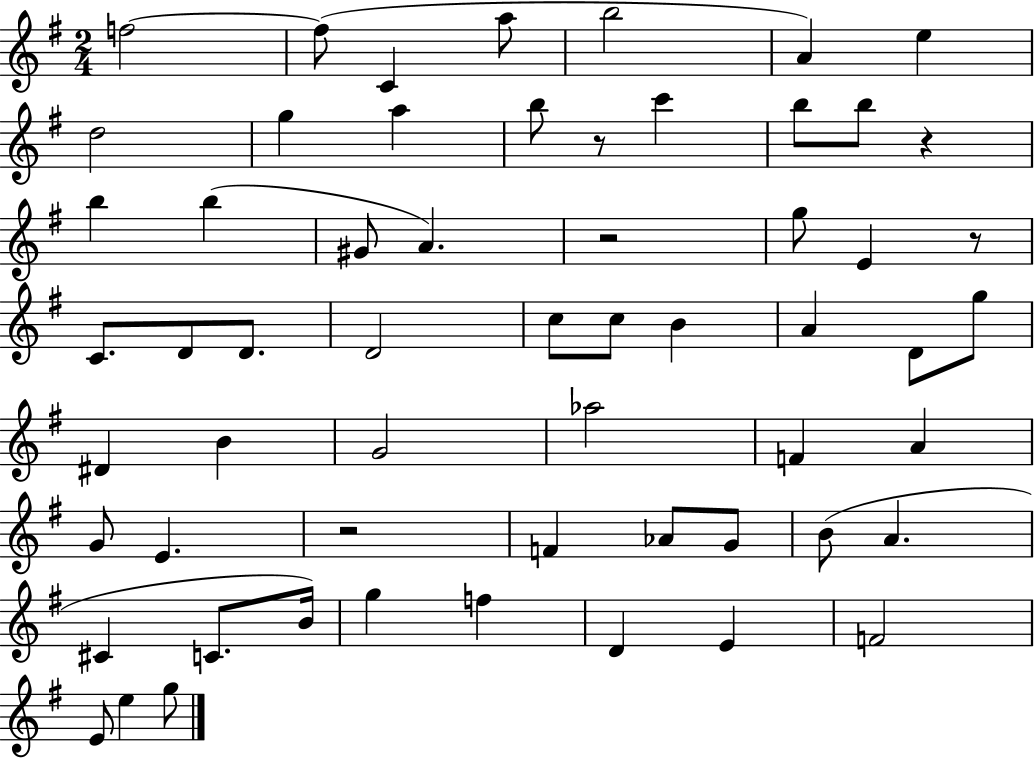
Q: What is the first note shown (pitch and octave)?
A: F5